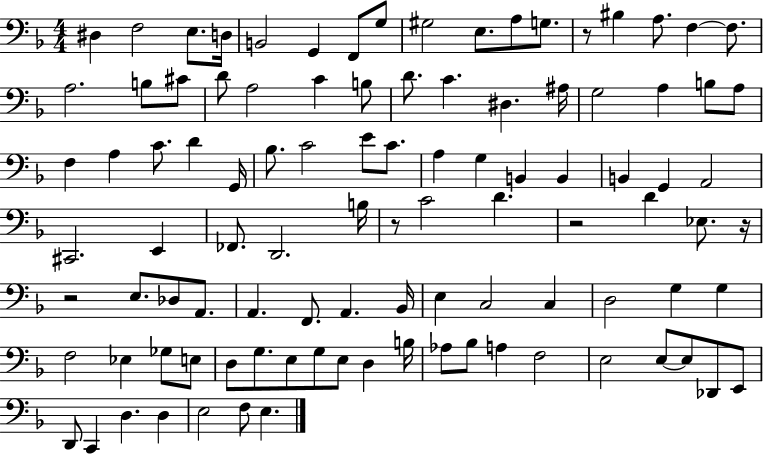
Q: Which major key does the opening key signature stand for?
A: F major